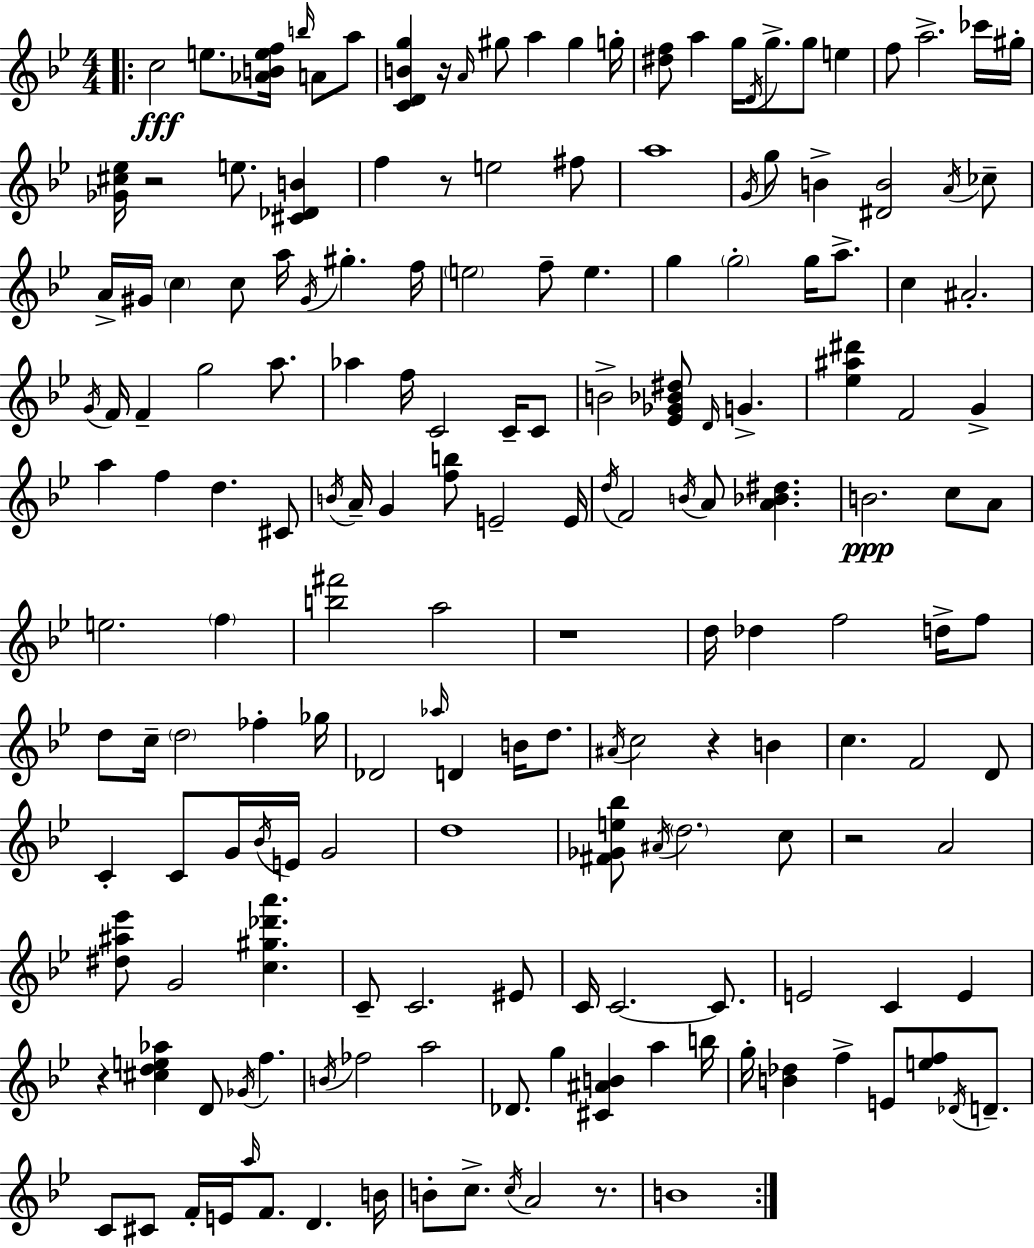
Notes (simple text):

C5/h E5/e. [Ab4,B4,E5,F5]/s {B5/s} A4/e A5/e [C4,D4,B4,G5]/q R/s {A4/s} G#5/e A5/q G#5/q G5/s [D#5,F5]/e A5/q G5/s {D4/s} G5/e. G5/e E5/q F5/e A5/h. Cb6/s G#5/s [Gb4,C#5,Eb5]/s R/h E5/e. [C#4,Db4,B4]/q F5/q R/e E5/h F#5/e A5/w {G4/s} G5/e B4/q [D#4,B4]/h {A4/s} Cb5/e A4/s G#4/s C5/q C5/e A5/s {G#4/s} G#5/q. F5/s E5/h F5/e E5/q. G5/q G5/h G5/s A5/e. C5/q A#4/h. {G4/s} F4/s F4/q G5/h A5/e. Ab5/q F5/s C4/h C4/s C4/e B4/h [Eb4,Gb4,Bb4,D#5]/e {D4/s} G4/q. [Eb5,A#5,D#6]/q F4/h G4/q A5/q F5/q D5/q. C#4/e {B4/s} A4/s G4/q [F5,B5]/e E4/h E4/s {D5/s} F4/h {B4/s} A4/e [A4,Bb4,D#5]/q. B4/h. C5/e A4/e E5/h. F5/q [B5,F#6]/h A5/h R/w D5/s Db5/q F5/h D5/s F5/e D5/e C5/s D5/h Fb5/q Gb5/s Db4/h {Ab5/s} D4/q B4/s D5/e. {A#4/s} C5/h R/q B4/q C5/q. F4/h D4/e C4/q C4/e G4/s {Bb4/s} E4/s G4/h D5/w [F#4,Gb4,E5,Bb5]/e {A#4/s} D5/h. C5/e R/h A4/h [D#5,A#5,Eb6]/e G4/h [C5,G#5,Db6,A6]/q. C4/e C4/h. E#4/e C4/s C4/h. C4/e. E4/h C4/q E4/q R/q [C#5,D5,E5,Ab5]/q D4/e {Gb4/s} F5/q. {B4/s} Fb5/h A5/h Db4/e. G5/q [C#4,A#4,B4]/q A5/q B5/s G5/s [B4,Db5]/q F5/q E4/e [E5,F5]/e {Db4/s} D4/e. C4/e C#4/e F4/s E4/s {A5/s} F4/e. D4/q. B4/s B4/e C5/e. {C5/s} A4/h R/e. B4/w